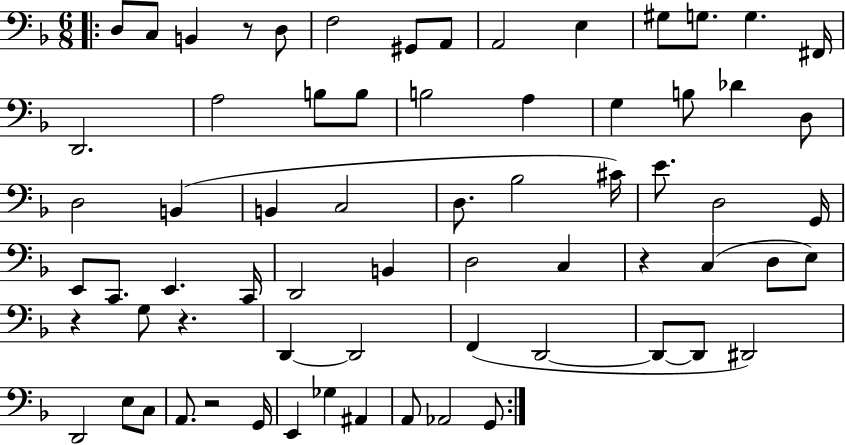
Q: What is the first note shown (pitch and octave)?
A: D3